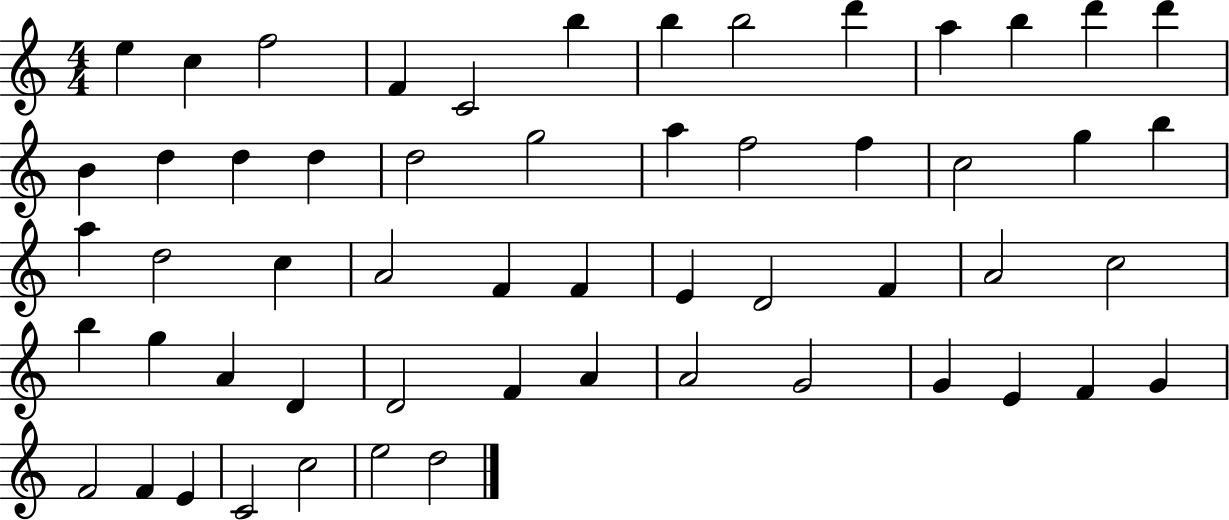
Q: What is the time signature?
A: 4/4